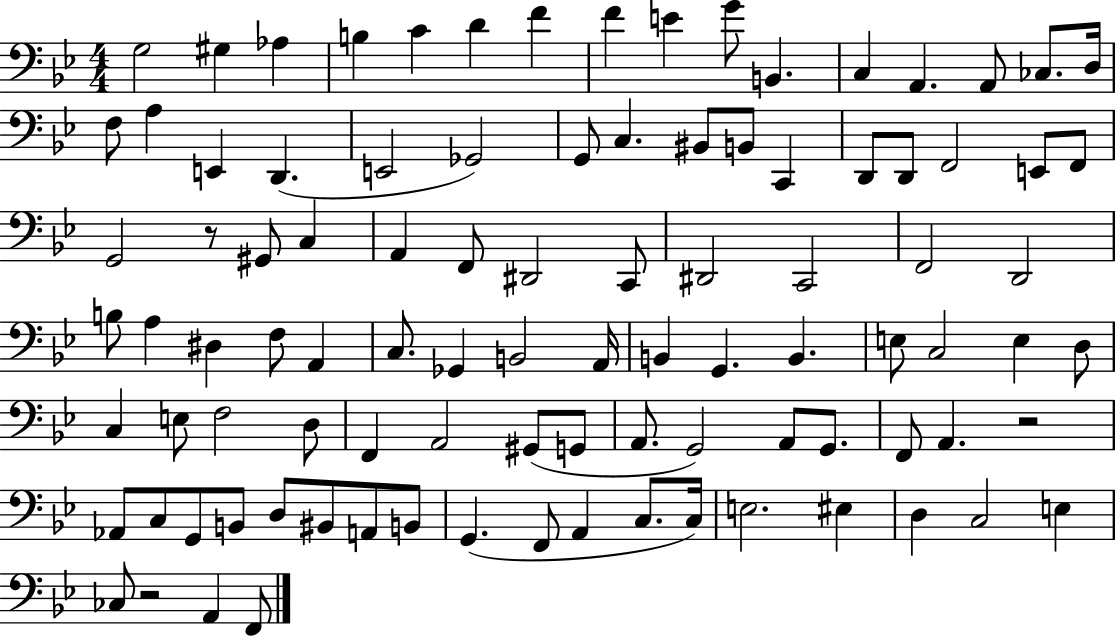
{
  \clef bass
  \numericTimeSignature
  \time 4/4
  \key bes \major
  g2 gis4 aes4 | b4 c'4 d'4 f'4 | f'4 e'4 g'8 b,4. | c4 a,4. a,8 ces8. d16 | \break f8 a4 e,4 d,4.( | e,2 ges,2) | g,8 c4. bis,8 b,8 c,4 | d,8 d,8 f,2 e,8 f,8 | \break g,2 r8 gis,8 c4 | a,4 f,8 dis,2 c,8 | dis,2 c,2 | f,2 d,2 | \break b8 a4 dis4 f8 a,4 | c8. ges,4 b,2 a,16 | b,4 g,4. b,4. | e8 c2 e4 d8 | \break c4 e8 f2 d8 | f,4 a,2 gis,8( g,8 | a,8. g,2) a,8 g,8. | f,8 a,4. r2 | \break aes,8 c8 g,8 b,8 d8 bis,8 a,8 b,8 | g,4.( f,8 a,4 c8. c16) | e2. eis4 | d4 c2 e4 | \break ces8 r2 a,4 f,8 | \bar "|."
}